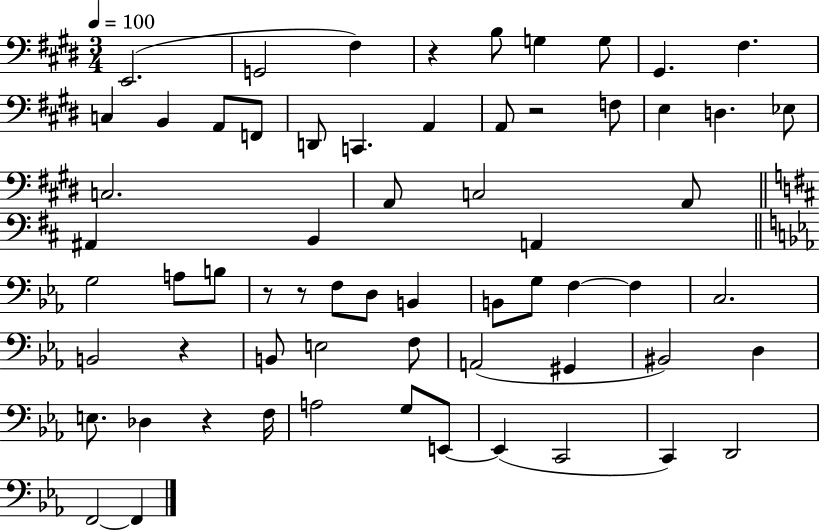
X:1
T:
M:3/4
L:1/8
Q:1/4=100
K:E clef=bass
(E,,6 | =G,,4 F,2) | z2 B, =G,2 =G, | G,,3 F,3 |
=C,2 B,,2 A,, =F,, | =D,, =C,,3 A,,2 | A,, z4 =F, | E,2 =D,3 _E, |
=C,6 | A,, =C,4 A,, ||
K:D clef=bass
^A,,2 B,,2 =A,,2 ||
K:Eb clef=bass
G,4 =A, =B, | z z F, D, =B,,2 | =B,, G, F,2- F,2 | C,6 |
=B,,4 z2 | =B,, =E,4 F, | (=A,,4 ^G,,2 | ^B,,4) D,2 |
=E,3/2 _D,2 z2 F,/2 | =A,4 G, =E,,- | (=E,,2 C,,4 | C,,2) D,,4 |
F,,4- F,,2 |]